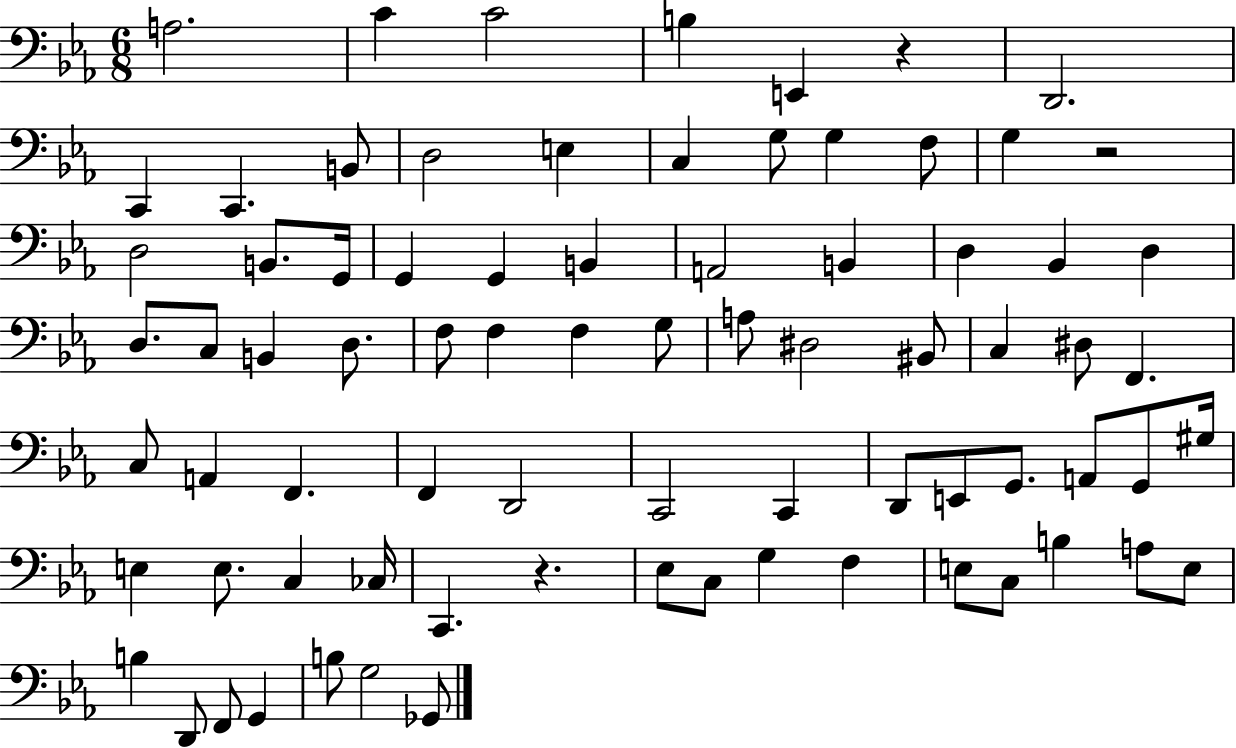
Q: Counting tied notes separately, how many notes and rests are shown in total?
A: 78